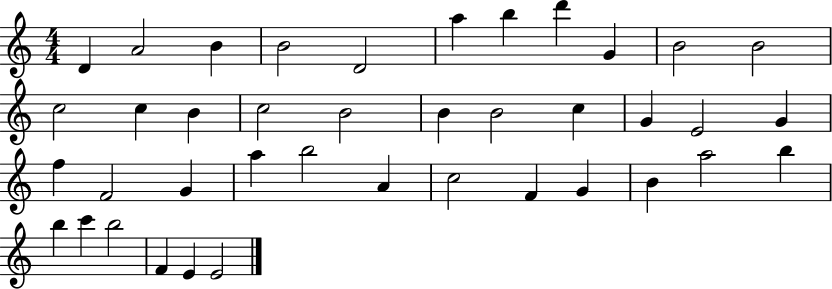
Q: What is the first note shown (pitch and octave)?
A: D4